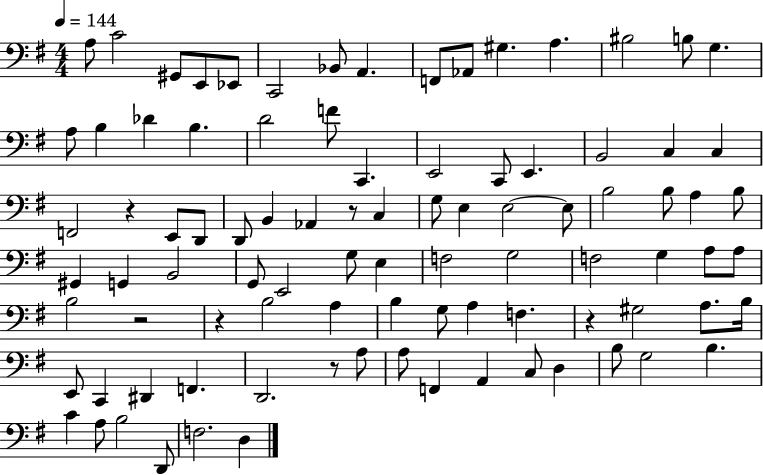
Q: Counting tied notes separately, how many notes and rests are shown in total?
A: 92